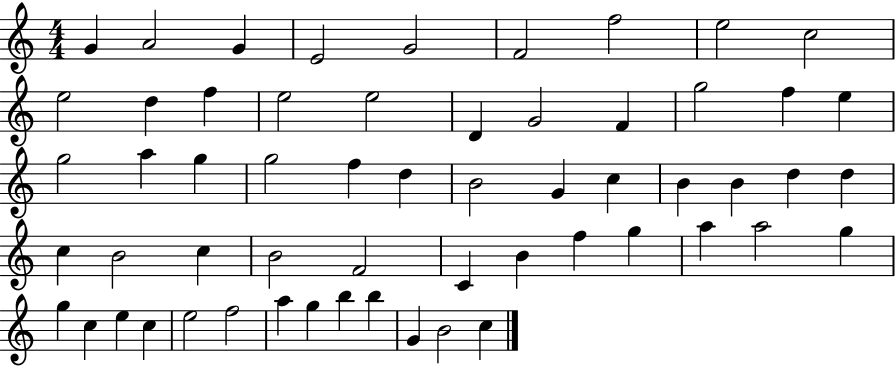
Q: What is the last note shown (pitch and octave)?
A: C5